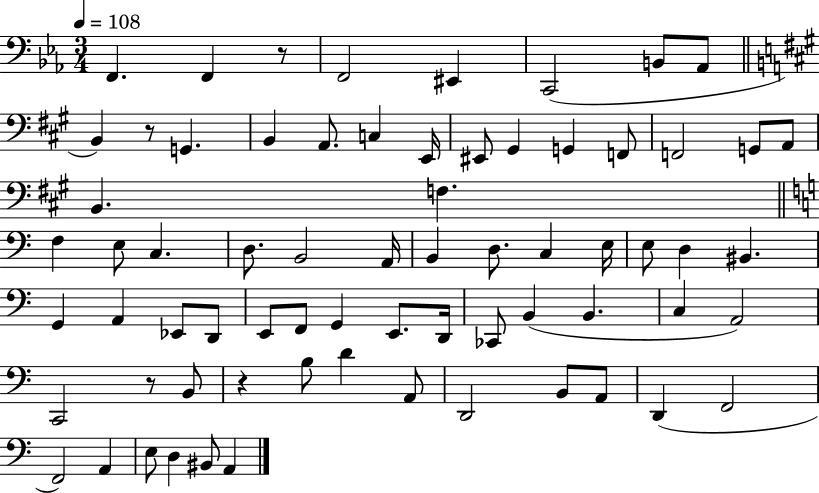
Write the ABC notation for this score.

X:1
T:
M:3/4
L:1/8
Q:1/4=108
K:Eb clef=bass
F,,3 F,,2 z | F,,4 ^E,,2 | (C,,4 =B,, A,, ||
K:A clef=bass
B,,2) z =G,,3 | B,,2 A,,3/2 =C,2 E,,/2 | ^E,, G,,2 =G,,2 =F,, | =F,,4 =G,, A,, |
B,,3 =F,3 ||
K:C clef=bass
F,2 E, C,3 | D,3/2 B,,4 A,,/2 | B,,2 D,3/2 C,2 E,/2 | E, D,2 ^B,,3 |
G,,2 A,,2 _E,, D,, | E,, F,, G,,2 E,,3/2 D,,/2 | _C,, (B,,2 B,,3 | C,2 A,,4) |
C,,4 z B,, | z2 B, D2 A,, | D,,4 B,, A,, | (D,,2 F,,4 |
F,,4) A,,2 | E, D,2 ^B,, A,,2 |]